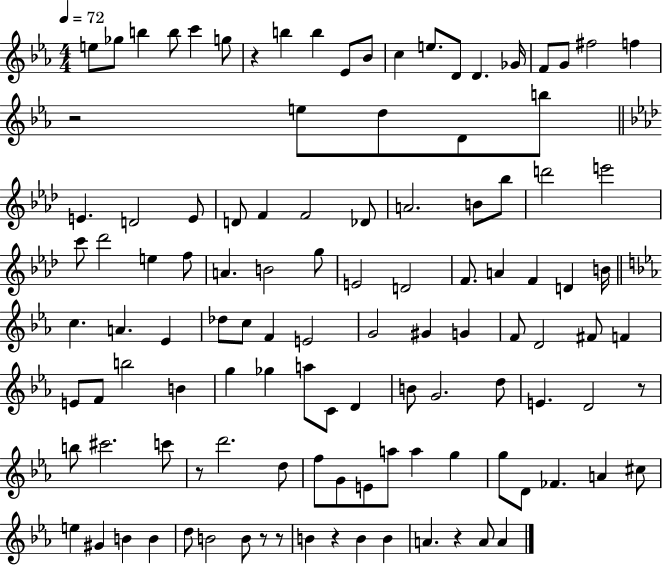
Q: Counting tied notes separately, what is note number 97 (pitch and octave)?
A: B4